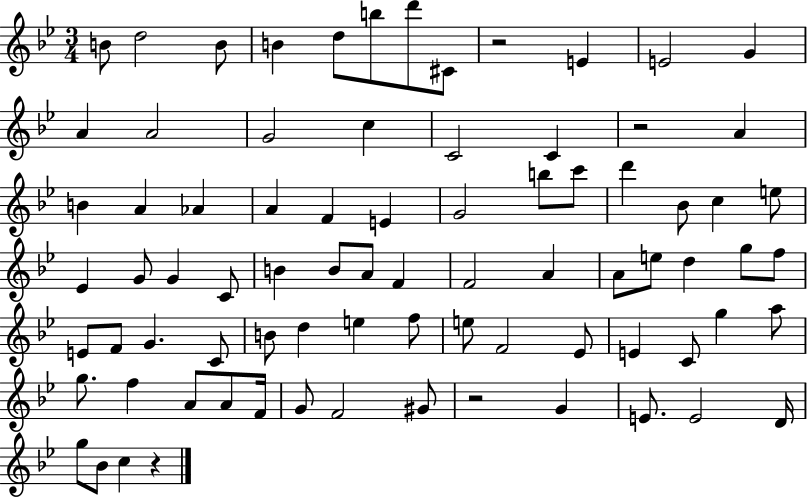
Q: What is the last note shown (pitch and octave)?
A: C5